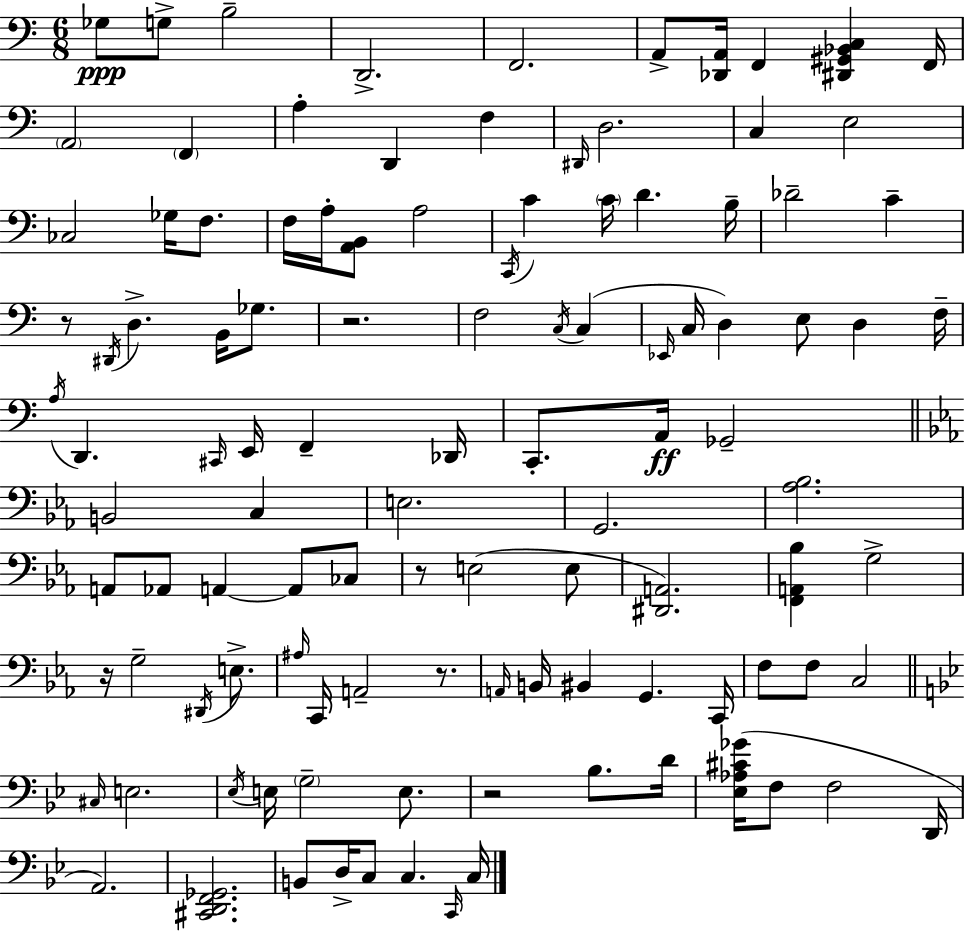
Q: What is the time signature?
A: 6/8